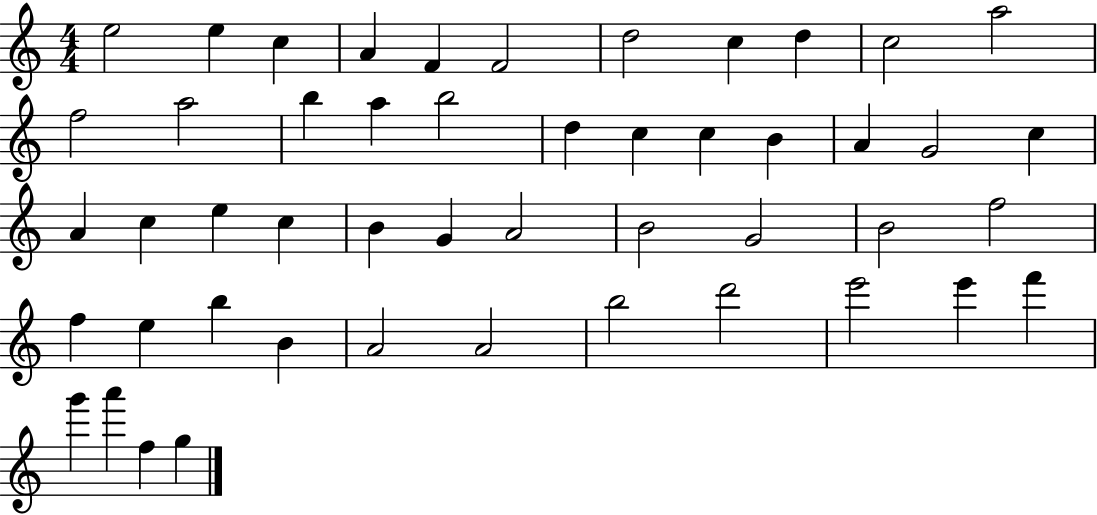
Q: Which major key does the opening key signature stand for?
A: C major